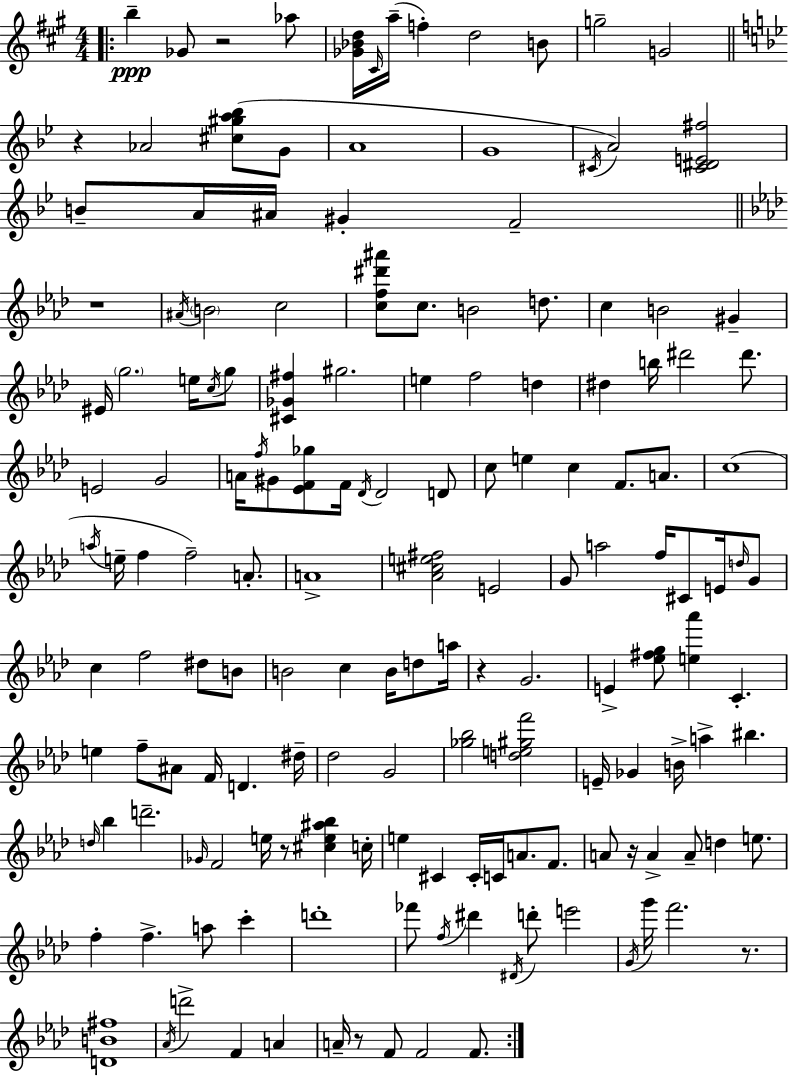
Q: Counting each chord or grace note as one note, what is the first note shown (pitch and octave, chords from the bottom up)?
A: B5